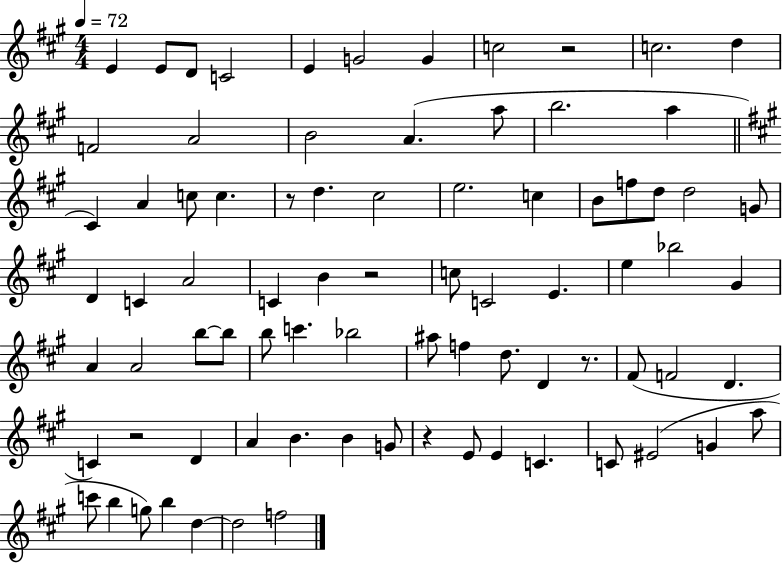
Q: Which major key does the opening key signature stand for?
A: A major